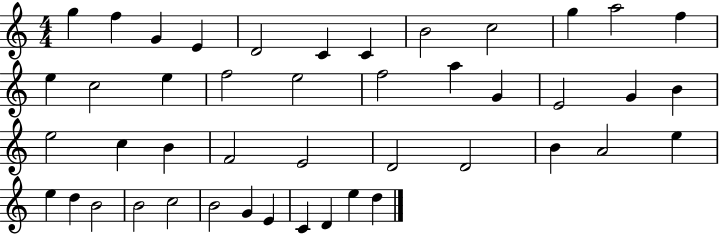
X:1
T:
M:4/4
L:1/8
K:C
g2 f2 G2 E2 | D4 C2 C2 | B4 c4 | g2 a4 f2 |
e2 c4 e2 | f4 e4 | f4 a2 G2 | E4 G2 B2 |
e4 c2 B2 | F4 E4 | D4 D4 | B2 A4 e2 |
e2 d2 B4 | B4 c4 | B4 G2 E2 | C2 D2 e2 d2 |]